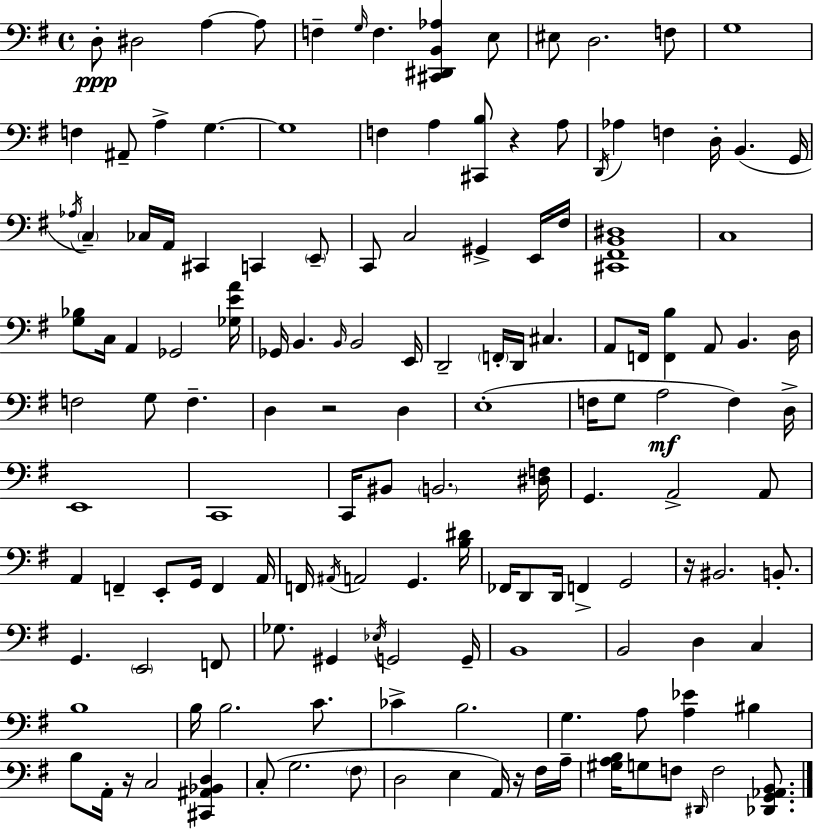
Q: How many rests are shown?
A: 5